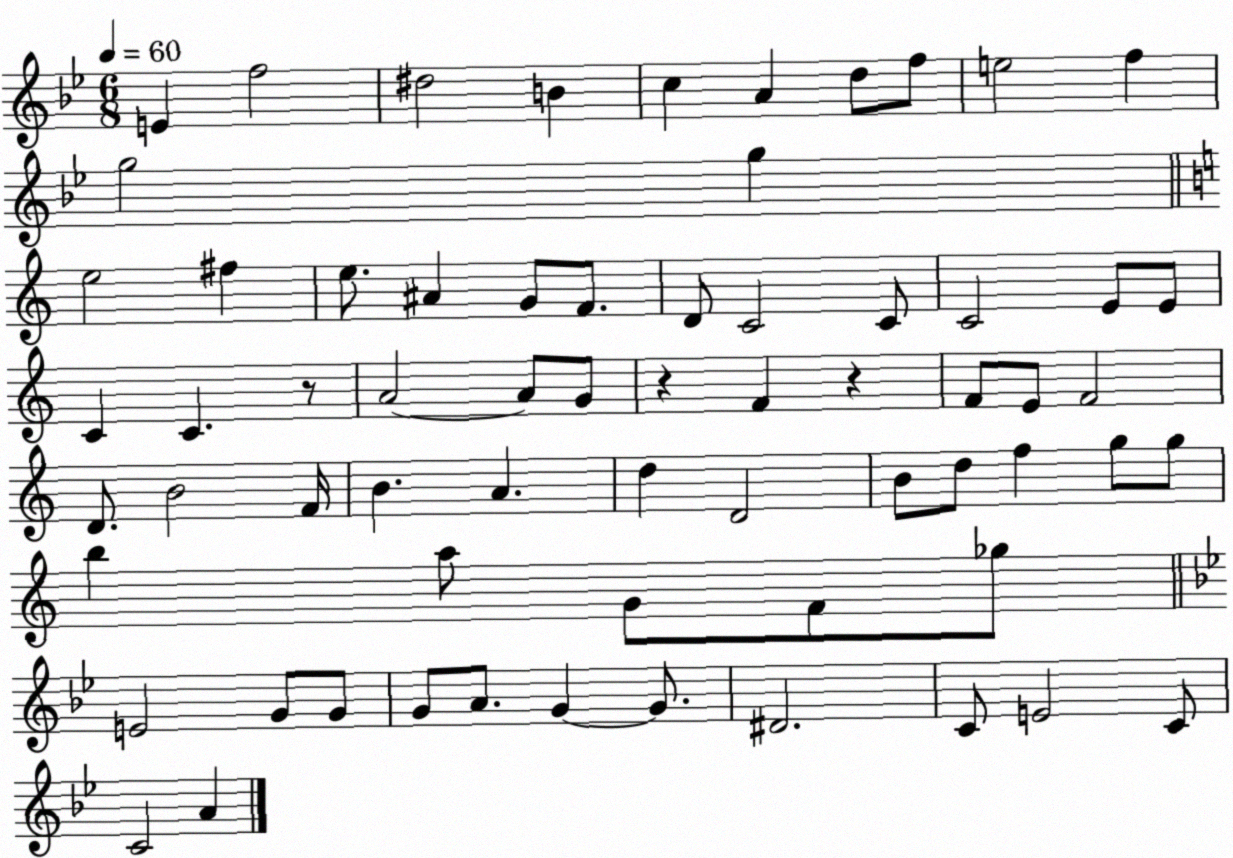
X:1
T:
M:6/8
L:1/8
Q:1/4=60
K:Bb
=E2 f4 | ^d4 =B2 | c2 A2 d f | =e4 f2 |
g4 g2 ||
K:C
e4 ^f2 | e3/2 ^A2 G F3/2 | D C4 C | C4 E E |
C2 C3 z | A4- A G | z2 F2 z2 | F E F4 |
D3/2 B4 F/2 | B3 A3 | d2 D4 | B d f2 g g |
b2 a G F _g ||
K:Gm
=E4 G G | G A3/2 G2- G3/2 | ^D6 | C =E4 C |
C4 A2 |]